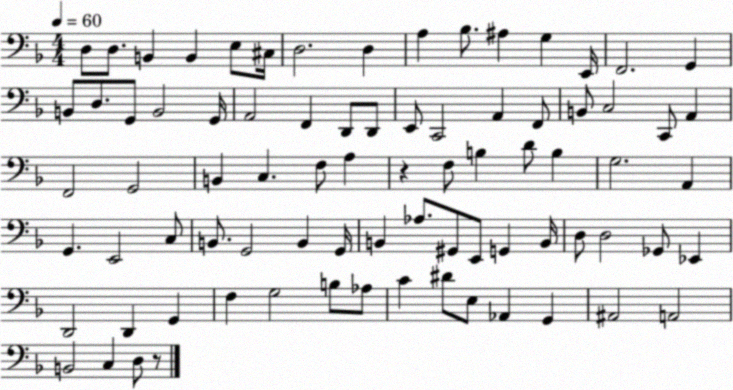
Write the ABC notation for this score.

X:1
T:
M:4/4
L:1/8
Q:1/4=60
K:F clef=bass
D, D,3/2 =B,,2 =B,,2 E, ^C,/2 | D,6 D,2 | A,2 B,3/2 ^A,2 G,2 E,,/2 | F,,6 G,,2 |
=B,, D,3/2 G,, =B,,4 G,,/2 | A,,4 F,,2 D,, D,, | E,, C,,4 A,,2 F,, | =B,, C,4 C,, A,,2 |
F,,4 G,,4 | =B,,2 C,3 F, A,2 | z2 F, =B,2 D =B,2 | G,6 A,,2 |
G,,3 E,,4 C, | =B,,3/2 G,,4 =B,,2 G,,/2 | =B,,2 _A,3/2 ^G,, E,, =G,,2 =B,,/2 | D, D,4 _G,, _E,,2 |
D,,4 D,,2 G,,2 | F,2 G,4 =B, _A, | C2 ^D E, _A,,2 G,,2 | ^A,,4 =A,,4 |
=B,,4 C,2 D, z |]